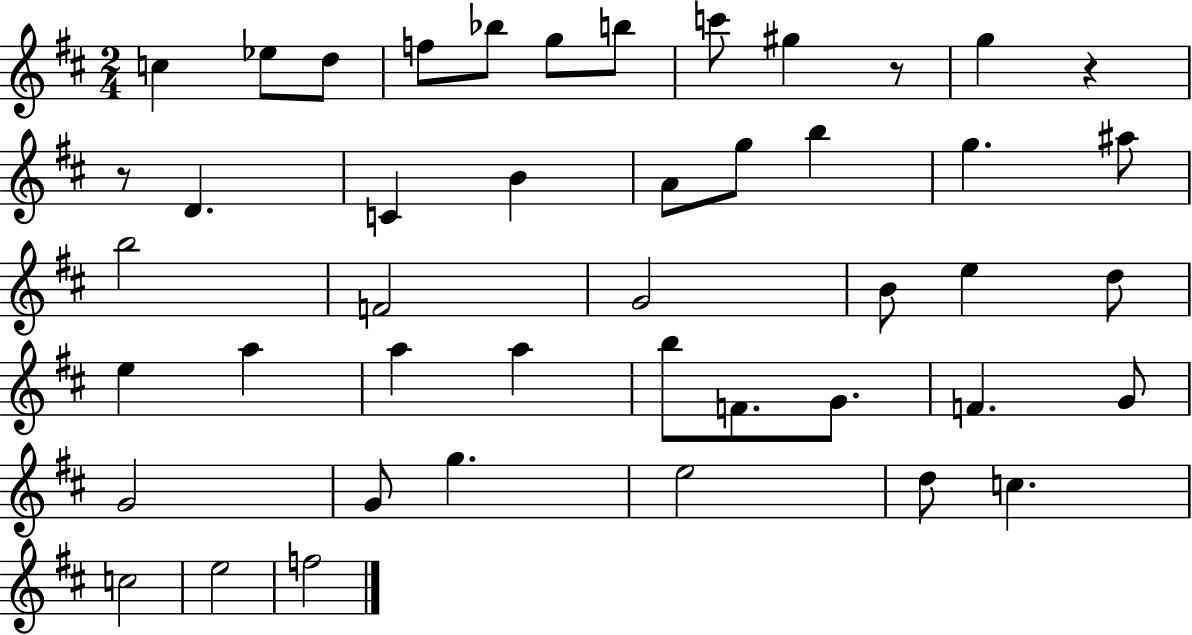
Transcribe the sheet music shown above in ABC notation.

X:1
T:
M:2/4
L:1/8
K:D
=c2 _e d | =f _b g =b | =c' ^g2 z | g2 z2 |
z D3 | =C2 B2 | A g b2 | g3 ^a |
b4 | =F4 | G4 | B e2 d |
e2 a2 | a2 a2 | b =F3/2 G3/2 | =F3 G |
G4 | G g3 | e4 | d =c3 |
=c4 | e4 | =f4 |]